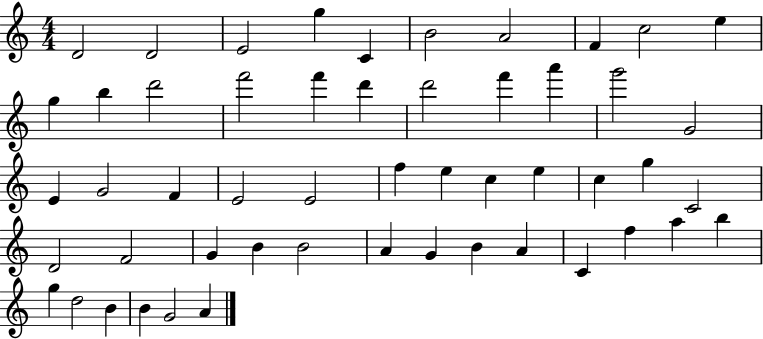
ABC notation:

X:1
T:
M:4/4
L:1/8
K:C
D4 D4 | E4 g2 C2 | B4 A4 | F2 c4 e2 |
g2 b2 d'4 | f'4 f'2 d'2 | d'4 f'2 a'2 | g'4 G4 |
E2 G4 F2 | E4 E4 | f2 e2 c2 e2 | c2 g2 C4 |
D4 F4 | G2 B2 B4 | A2 G2 B2 A2 | C2 f2 a2 b2 |
g2 d4 B2 | B2 G4 A2 |]